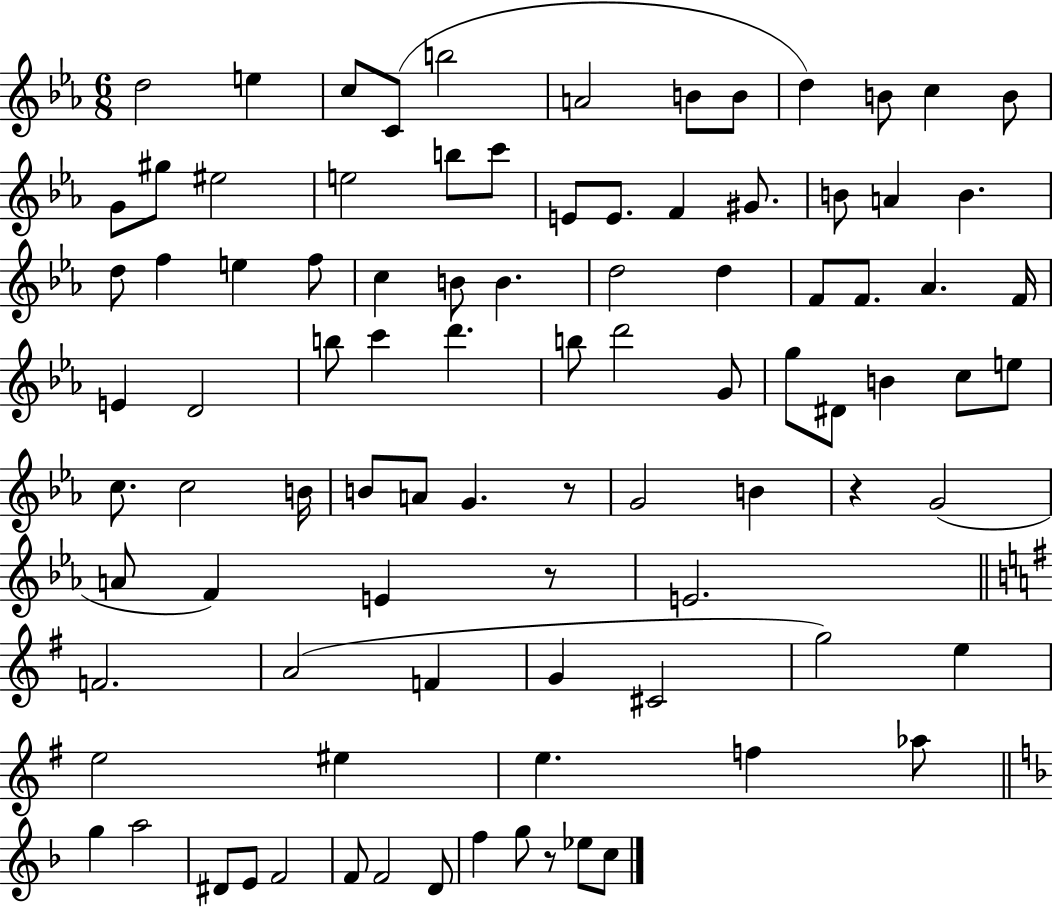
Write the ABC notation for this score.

X:1
T:
M:6/8
L:1/8
K:Eb
d4 =e2 | c (C =b4 | =A4 =B =B | d2) =B c2 =B |
G ^g ^e4 | =e4 =b c' | =E =E3/2 F2 ^G3/2 | =B =A2 =B3 |
d f2 =e2 f | c2 =B =B3 | d4 d2 | F F3/2 A3 F/2 |
=E2 D4 | =b c'2 d'3 | =b d'4 G | g ^D =B2 c =e |
c3/2 c4 =B/2 | =B =A G3 z | G4 =B2 | z2 (G4 |
=A F2) =E2 z | =E6 ||
K:G
=F6 | (A4 =F2 | G2 ^C4 | g4) e2 |
e4 ^e2 | e3 =f2 _a ||
K:Dm
g2 a4 | ^D E F4 | F F4 D | f2 g z _e c |]